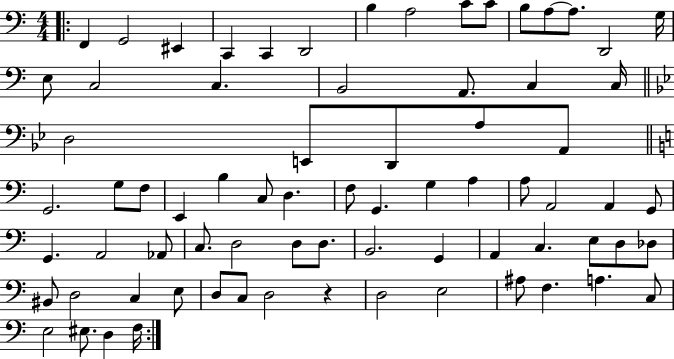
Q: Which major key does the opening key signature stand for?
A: C major